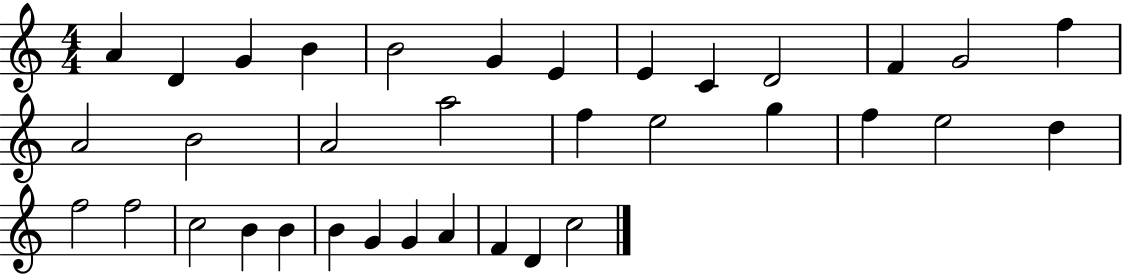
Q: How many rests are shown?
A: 0